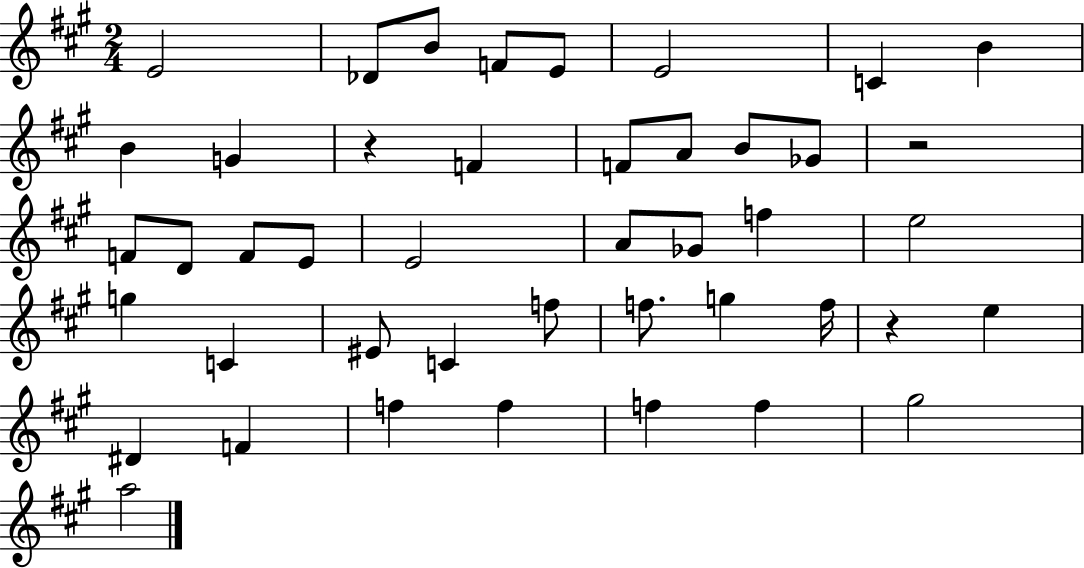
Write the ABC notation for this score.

X:1
T:
M:2/4
L:1/8
K:A
E4 | _D B =F E | E4 | =C2 B2 |
B2 =G2 | z2 =F2 | =F A B _G | z4 |
=F D =F E | E4 | A _G =f2 | e4 |
=g2 =C2 | ^E =C2 =f | =f3/2 =g2 =f/2 | z2 e2 |
^D2 =F2 | =f2 =f2 | =f2 =f2 | g4 |
a4 |]